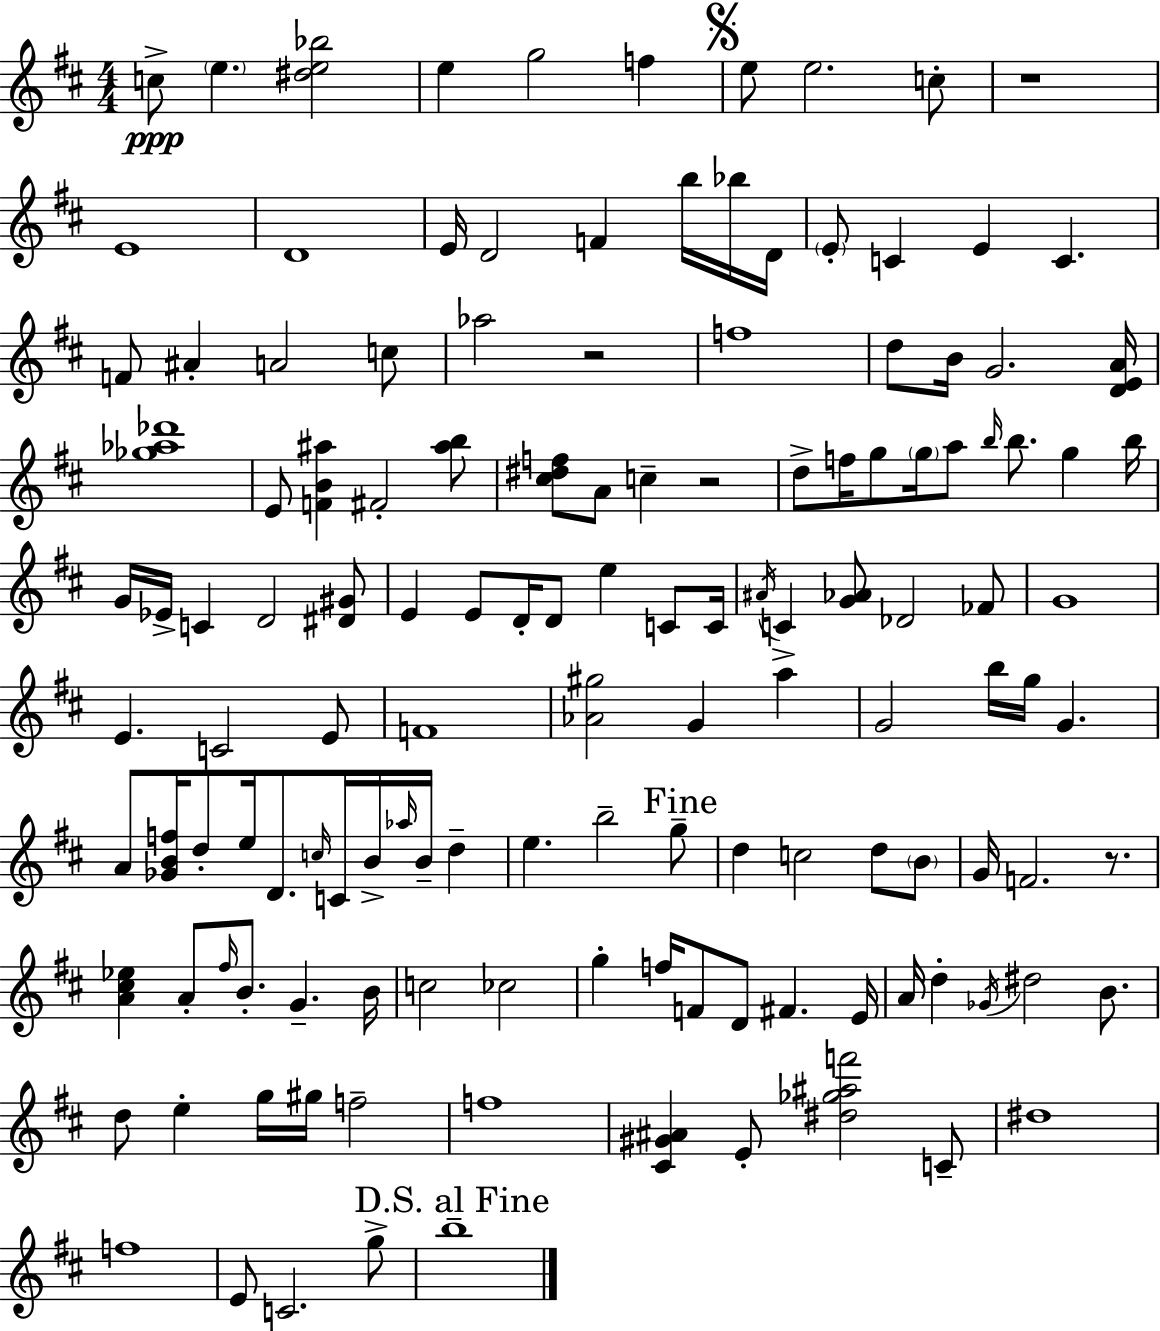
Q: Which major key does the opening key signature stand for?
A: D major